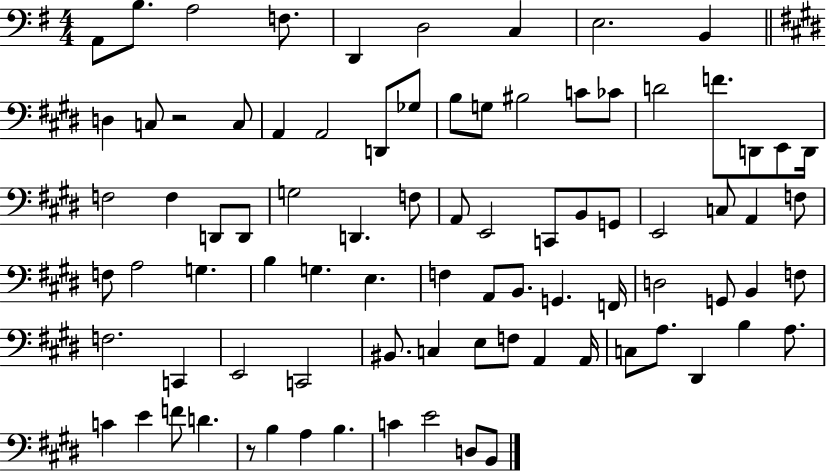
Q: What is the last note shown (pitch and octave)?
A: B2